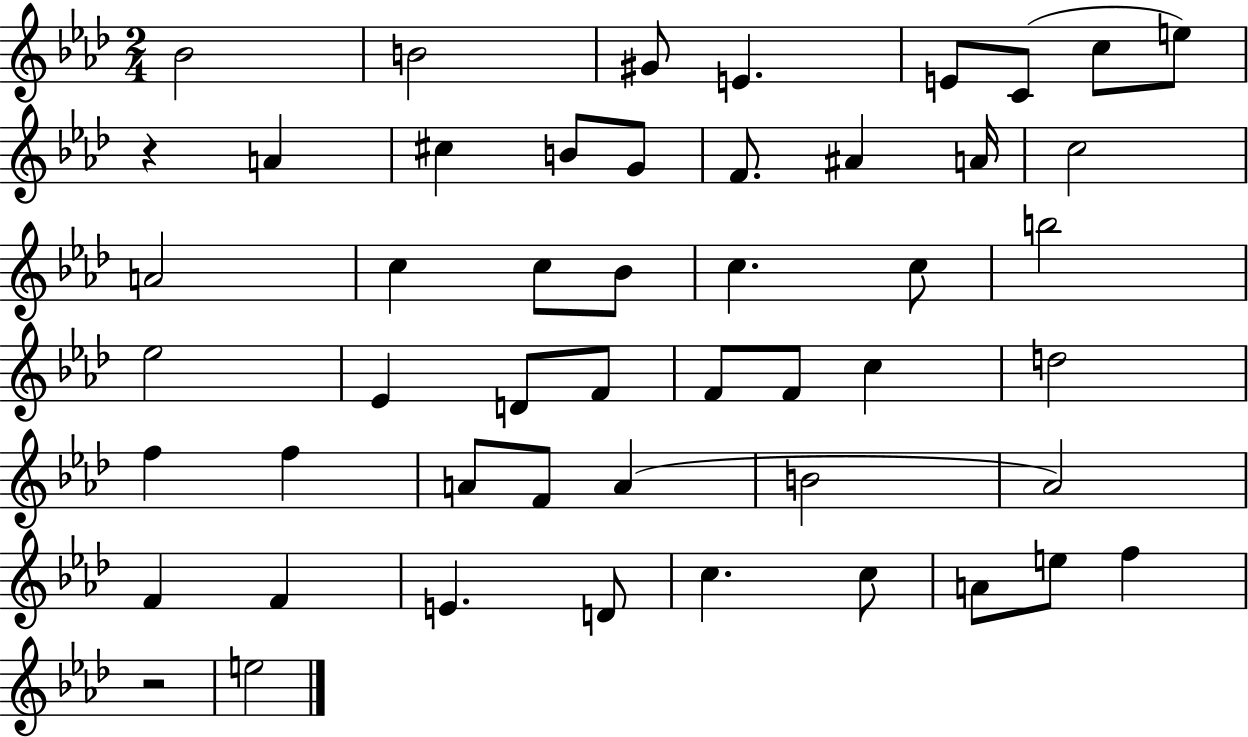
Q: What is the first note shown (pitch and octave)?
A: Bb4